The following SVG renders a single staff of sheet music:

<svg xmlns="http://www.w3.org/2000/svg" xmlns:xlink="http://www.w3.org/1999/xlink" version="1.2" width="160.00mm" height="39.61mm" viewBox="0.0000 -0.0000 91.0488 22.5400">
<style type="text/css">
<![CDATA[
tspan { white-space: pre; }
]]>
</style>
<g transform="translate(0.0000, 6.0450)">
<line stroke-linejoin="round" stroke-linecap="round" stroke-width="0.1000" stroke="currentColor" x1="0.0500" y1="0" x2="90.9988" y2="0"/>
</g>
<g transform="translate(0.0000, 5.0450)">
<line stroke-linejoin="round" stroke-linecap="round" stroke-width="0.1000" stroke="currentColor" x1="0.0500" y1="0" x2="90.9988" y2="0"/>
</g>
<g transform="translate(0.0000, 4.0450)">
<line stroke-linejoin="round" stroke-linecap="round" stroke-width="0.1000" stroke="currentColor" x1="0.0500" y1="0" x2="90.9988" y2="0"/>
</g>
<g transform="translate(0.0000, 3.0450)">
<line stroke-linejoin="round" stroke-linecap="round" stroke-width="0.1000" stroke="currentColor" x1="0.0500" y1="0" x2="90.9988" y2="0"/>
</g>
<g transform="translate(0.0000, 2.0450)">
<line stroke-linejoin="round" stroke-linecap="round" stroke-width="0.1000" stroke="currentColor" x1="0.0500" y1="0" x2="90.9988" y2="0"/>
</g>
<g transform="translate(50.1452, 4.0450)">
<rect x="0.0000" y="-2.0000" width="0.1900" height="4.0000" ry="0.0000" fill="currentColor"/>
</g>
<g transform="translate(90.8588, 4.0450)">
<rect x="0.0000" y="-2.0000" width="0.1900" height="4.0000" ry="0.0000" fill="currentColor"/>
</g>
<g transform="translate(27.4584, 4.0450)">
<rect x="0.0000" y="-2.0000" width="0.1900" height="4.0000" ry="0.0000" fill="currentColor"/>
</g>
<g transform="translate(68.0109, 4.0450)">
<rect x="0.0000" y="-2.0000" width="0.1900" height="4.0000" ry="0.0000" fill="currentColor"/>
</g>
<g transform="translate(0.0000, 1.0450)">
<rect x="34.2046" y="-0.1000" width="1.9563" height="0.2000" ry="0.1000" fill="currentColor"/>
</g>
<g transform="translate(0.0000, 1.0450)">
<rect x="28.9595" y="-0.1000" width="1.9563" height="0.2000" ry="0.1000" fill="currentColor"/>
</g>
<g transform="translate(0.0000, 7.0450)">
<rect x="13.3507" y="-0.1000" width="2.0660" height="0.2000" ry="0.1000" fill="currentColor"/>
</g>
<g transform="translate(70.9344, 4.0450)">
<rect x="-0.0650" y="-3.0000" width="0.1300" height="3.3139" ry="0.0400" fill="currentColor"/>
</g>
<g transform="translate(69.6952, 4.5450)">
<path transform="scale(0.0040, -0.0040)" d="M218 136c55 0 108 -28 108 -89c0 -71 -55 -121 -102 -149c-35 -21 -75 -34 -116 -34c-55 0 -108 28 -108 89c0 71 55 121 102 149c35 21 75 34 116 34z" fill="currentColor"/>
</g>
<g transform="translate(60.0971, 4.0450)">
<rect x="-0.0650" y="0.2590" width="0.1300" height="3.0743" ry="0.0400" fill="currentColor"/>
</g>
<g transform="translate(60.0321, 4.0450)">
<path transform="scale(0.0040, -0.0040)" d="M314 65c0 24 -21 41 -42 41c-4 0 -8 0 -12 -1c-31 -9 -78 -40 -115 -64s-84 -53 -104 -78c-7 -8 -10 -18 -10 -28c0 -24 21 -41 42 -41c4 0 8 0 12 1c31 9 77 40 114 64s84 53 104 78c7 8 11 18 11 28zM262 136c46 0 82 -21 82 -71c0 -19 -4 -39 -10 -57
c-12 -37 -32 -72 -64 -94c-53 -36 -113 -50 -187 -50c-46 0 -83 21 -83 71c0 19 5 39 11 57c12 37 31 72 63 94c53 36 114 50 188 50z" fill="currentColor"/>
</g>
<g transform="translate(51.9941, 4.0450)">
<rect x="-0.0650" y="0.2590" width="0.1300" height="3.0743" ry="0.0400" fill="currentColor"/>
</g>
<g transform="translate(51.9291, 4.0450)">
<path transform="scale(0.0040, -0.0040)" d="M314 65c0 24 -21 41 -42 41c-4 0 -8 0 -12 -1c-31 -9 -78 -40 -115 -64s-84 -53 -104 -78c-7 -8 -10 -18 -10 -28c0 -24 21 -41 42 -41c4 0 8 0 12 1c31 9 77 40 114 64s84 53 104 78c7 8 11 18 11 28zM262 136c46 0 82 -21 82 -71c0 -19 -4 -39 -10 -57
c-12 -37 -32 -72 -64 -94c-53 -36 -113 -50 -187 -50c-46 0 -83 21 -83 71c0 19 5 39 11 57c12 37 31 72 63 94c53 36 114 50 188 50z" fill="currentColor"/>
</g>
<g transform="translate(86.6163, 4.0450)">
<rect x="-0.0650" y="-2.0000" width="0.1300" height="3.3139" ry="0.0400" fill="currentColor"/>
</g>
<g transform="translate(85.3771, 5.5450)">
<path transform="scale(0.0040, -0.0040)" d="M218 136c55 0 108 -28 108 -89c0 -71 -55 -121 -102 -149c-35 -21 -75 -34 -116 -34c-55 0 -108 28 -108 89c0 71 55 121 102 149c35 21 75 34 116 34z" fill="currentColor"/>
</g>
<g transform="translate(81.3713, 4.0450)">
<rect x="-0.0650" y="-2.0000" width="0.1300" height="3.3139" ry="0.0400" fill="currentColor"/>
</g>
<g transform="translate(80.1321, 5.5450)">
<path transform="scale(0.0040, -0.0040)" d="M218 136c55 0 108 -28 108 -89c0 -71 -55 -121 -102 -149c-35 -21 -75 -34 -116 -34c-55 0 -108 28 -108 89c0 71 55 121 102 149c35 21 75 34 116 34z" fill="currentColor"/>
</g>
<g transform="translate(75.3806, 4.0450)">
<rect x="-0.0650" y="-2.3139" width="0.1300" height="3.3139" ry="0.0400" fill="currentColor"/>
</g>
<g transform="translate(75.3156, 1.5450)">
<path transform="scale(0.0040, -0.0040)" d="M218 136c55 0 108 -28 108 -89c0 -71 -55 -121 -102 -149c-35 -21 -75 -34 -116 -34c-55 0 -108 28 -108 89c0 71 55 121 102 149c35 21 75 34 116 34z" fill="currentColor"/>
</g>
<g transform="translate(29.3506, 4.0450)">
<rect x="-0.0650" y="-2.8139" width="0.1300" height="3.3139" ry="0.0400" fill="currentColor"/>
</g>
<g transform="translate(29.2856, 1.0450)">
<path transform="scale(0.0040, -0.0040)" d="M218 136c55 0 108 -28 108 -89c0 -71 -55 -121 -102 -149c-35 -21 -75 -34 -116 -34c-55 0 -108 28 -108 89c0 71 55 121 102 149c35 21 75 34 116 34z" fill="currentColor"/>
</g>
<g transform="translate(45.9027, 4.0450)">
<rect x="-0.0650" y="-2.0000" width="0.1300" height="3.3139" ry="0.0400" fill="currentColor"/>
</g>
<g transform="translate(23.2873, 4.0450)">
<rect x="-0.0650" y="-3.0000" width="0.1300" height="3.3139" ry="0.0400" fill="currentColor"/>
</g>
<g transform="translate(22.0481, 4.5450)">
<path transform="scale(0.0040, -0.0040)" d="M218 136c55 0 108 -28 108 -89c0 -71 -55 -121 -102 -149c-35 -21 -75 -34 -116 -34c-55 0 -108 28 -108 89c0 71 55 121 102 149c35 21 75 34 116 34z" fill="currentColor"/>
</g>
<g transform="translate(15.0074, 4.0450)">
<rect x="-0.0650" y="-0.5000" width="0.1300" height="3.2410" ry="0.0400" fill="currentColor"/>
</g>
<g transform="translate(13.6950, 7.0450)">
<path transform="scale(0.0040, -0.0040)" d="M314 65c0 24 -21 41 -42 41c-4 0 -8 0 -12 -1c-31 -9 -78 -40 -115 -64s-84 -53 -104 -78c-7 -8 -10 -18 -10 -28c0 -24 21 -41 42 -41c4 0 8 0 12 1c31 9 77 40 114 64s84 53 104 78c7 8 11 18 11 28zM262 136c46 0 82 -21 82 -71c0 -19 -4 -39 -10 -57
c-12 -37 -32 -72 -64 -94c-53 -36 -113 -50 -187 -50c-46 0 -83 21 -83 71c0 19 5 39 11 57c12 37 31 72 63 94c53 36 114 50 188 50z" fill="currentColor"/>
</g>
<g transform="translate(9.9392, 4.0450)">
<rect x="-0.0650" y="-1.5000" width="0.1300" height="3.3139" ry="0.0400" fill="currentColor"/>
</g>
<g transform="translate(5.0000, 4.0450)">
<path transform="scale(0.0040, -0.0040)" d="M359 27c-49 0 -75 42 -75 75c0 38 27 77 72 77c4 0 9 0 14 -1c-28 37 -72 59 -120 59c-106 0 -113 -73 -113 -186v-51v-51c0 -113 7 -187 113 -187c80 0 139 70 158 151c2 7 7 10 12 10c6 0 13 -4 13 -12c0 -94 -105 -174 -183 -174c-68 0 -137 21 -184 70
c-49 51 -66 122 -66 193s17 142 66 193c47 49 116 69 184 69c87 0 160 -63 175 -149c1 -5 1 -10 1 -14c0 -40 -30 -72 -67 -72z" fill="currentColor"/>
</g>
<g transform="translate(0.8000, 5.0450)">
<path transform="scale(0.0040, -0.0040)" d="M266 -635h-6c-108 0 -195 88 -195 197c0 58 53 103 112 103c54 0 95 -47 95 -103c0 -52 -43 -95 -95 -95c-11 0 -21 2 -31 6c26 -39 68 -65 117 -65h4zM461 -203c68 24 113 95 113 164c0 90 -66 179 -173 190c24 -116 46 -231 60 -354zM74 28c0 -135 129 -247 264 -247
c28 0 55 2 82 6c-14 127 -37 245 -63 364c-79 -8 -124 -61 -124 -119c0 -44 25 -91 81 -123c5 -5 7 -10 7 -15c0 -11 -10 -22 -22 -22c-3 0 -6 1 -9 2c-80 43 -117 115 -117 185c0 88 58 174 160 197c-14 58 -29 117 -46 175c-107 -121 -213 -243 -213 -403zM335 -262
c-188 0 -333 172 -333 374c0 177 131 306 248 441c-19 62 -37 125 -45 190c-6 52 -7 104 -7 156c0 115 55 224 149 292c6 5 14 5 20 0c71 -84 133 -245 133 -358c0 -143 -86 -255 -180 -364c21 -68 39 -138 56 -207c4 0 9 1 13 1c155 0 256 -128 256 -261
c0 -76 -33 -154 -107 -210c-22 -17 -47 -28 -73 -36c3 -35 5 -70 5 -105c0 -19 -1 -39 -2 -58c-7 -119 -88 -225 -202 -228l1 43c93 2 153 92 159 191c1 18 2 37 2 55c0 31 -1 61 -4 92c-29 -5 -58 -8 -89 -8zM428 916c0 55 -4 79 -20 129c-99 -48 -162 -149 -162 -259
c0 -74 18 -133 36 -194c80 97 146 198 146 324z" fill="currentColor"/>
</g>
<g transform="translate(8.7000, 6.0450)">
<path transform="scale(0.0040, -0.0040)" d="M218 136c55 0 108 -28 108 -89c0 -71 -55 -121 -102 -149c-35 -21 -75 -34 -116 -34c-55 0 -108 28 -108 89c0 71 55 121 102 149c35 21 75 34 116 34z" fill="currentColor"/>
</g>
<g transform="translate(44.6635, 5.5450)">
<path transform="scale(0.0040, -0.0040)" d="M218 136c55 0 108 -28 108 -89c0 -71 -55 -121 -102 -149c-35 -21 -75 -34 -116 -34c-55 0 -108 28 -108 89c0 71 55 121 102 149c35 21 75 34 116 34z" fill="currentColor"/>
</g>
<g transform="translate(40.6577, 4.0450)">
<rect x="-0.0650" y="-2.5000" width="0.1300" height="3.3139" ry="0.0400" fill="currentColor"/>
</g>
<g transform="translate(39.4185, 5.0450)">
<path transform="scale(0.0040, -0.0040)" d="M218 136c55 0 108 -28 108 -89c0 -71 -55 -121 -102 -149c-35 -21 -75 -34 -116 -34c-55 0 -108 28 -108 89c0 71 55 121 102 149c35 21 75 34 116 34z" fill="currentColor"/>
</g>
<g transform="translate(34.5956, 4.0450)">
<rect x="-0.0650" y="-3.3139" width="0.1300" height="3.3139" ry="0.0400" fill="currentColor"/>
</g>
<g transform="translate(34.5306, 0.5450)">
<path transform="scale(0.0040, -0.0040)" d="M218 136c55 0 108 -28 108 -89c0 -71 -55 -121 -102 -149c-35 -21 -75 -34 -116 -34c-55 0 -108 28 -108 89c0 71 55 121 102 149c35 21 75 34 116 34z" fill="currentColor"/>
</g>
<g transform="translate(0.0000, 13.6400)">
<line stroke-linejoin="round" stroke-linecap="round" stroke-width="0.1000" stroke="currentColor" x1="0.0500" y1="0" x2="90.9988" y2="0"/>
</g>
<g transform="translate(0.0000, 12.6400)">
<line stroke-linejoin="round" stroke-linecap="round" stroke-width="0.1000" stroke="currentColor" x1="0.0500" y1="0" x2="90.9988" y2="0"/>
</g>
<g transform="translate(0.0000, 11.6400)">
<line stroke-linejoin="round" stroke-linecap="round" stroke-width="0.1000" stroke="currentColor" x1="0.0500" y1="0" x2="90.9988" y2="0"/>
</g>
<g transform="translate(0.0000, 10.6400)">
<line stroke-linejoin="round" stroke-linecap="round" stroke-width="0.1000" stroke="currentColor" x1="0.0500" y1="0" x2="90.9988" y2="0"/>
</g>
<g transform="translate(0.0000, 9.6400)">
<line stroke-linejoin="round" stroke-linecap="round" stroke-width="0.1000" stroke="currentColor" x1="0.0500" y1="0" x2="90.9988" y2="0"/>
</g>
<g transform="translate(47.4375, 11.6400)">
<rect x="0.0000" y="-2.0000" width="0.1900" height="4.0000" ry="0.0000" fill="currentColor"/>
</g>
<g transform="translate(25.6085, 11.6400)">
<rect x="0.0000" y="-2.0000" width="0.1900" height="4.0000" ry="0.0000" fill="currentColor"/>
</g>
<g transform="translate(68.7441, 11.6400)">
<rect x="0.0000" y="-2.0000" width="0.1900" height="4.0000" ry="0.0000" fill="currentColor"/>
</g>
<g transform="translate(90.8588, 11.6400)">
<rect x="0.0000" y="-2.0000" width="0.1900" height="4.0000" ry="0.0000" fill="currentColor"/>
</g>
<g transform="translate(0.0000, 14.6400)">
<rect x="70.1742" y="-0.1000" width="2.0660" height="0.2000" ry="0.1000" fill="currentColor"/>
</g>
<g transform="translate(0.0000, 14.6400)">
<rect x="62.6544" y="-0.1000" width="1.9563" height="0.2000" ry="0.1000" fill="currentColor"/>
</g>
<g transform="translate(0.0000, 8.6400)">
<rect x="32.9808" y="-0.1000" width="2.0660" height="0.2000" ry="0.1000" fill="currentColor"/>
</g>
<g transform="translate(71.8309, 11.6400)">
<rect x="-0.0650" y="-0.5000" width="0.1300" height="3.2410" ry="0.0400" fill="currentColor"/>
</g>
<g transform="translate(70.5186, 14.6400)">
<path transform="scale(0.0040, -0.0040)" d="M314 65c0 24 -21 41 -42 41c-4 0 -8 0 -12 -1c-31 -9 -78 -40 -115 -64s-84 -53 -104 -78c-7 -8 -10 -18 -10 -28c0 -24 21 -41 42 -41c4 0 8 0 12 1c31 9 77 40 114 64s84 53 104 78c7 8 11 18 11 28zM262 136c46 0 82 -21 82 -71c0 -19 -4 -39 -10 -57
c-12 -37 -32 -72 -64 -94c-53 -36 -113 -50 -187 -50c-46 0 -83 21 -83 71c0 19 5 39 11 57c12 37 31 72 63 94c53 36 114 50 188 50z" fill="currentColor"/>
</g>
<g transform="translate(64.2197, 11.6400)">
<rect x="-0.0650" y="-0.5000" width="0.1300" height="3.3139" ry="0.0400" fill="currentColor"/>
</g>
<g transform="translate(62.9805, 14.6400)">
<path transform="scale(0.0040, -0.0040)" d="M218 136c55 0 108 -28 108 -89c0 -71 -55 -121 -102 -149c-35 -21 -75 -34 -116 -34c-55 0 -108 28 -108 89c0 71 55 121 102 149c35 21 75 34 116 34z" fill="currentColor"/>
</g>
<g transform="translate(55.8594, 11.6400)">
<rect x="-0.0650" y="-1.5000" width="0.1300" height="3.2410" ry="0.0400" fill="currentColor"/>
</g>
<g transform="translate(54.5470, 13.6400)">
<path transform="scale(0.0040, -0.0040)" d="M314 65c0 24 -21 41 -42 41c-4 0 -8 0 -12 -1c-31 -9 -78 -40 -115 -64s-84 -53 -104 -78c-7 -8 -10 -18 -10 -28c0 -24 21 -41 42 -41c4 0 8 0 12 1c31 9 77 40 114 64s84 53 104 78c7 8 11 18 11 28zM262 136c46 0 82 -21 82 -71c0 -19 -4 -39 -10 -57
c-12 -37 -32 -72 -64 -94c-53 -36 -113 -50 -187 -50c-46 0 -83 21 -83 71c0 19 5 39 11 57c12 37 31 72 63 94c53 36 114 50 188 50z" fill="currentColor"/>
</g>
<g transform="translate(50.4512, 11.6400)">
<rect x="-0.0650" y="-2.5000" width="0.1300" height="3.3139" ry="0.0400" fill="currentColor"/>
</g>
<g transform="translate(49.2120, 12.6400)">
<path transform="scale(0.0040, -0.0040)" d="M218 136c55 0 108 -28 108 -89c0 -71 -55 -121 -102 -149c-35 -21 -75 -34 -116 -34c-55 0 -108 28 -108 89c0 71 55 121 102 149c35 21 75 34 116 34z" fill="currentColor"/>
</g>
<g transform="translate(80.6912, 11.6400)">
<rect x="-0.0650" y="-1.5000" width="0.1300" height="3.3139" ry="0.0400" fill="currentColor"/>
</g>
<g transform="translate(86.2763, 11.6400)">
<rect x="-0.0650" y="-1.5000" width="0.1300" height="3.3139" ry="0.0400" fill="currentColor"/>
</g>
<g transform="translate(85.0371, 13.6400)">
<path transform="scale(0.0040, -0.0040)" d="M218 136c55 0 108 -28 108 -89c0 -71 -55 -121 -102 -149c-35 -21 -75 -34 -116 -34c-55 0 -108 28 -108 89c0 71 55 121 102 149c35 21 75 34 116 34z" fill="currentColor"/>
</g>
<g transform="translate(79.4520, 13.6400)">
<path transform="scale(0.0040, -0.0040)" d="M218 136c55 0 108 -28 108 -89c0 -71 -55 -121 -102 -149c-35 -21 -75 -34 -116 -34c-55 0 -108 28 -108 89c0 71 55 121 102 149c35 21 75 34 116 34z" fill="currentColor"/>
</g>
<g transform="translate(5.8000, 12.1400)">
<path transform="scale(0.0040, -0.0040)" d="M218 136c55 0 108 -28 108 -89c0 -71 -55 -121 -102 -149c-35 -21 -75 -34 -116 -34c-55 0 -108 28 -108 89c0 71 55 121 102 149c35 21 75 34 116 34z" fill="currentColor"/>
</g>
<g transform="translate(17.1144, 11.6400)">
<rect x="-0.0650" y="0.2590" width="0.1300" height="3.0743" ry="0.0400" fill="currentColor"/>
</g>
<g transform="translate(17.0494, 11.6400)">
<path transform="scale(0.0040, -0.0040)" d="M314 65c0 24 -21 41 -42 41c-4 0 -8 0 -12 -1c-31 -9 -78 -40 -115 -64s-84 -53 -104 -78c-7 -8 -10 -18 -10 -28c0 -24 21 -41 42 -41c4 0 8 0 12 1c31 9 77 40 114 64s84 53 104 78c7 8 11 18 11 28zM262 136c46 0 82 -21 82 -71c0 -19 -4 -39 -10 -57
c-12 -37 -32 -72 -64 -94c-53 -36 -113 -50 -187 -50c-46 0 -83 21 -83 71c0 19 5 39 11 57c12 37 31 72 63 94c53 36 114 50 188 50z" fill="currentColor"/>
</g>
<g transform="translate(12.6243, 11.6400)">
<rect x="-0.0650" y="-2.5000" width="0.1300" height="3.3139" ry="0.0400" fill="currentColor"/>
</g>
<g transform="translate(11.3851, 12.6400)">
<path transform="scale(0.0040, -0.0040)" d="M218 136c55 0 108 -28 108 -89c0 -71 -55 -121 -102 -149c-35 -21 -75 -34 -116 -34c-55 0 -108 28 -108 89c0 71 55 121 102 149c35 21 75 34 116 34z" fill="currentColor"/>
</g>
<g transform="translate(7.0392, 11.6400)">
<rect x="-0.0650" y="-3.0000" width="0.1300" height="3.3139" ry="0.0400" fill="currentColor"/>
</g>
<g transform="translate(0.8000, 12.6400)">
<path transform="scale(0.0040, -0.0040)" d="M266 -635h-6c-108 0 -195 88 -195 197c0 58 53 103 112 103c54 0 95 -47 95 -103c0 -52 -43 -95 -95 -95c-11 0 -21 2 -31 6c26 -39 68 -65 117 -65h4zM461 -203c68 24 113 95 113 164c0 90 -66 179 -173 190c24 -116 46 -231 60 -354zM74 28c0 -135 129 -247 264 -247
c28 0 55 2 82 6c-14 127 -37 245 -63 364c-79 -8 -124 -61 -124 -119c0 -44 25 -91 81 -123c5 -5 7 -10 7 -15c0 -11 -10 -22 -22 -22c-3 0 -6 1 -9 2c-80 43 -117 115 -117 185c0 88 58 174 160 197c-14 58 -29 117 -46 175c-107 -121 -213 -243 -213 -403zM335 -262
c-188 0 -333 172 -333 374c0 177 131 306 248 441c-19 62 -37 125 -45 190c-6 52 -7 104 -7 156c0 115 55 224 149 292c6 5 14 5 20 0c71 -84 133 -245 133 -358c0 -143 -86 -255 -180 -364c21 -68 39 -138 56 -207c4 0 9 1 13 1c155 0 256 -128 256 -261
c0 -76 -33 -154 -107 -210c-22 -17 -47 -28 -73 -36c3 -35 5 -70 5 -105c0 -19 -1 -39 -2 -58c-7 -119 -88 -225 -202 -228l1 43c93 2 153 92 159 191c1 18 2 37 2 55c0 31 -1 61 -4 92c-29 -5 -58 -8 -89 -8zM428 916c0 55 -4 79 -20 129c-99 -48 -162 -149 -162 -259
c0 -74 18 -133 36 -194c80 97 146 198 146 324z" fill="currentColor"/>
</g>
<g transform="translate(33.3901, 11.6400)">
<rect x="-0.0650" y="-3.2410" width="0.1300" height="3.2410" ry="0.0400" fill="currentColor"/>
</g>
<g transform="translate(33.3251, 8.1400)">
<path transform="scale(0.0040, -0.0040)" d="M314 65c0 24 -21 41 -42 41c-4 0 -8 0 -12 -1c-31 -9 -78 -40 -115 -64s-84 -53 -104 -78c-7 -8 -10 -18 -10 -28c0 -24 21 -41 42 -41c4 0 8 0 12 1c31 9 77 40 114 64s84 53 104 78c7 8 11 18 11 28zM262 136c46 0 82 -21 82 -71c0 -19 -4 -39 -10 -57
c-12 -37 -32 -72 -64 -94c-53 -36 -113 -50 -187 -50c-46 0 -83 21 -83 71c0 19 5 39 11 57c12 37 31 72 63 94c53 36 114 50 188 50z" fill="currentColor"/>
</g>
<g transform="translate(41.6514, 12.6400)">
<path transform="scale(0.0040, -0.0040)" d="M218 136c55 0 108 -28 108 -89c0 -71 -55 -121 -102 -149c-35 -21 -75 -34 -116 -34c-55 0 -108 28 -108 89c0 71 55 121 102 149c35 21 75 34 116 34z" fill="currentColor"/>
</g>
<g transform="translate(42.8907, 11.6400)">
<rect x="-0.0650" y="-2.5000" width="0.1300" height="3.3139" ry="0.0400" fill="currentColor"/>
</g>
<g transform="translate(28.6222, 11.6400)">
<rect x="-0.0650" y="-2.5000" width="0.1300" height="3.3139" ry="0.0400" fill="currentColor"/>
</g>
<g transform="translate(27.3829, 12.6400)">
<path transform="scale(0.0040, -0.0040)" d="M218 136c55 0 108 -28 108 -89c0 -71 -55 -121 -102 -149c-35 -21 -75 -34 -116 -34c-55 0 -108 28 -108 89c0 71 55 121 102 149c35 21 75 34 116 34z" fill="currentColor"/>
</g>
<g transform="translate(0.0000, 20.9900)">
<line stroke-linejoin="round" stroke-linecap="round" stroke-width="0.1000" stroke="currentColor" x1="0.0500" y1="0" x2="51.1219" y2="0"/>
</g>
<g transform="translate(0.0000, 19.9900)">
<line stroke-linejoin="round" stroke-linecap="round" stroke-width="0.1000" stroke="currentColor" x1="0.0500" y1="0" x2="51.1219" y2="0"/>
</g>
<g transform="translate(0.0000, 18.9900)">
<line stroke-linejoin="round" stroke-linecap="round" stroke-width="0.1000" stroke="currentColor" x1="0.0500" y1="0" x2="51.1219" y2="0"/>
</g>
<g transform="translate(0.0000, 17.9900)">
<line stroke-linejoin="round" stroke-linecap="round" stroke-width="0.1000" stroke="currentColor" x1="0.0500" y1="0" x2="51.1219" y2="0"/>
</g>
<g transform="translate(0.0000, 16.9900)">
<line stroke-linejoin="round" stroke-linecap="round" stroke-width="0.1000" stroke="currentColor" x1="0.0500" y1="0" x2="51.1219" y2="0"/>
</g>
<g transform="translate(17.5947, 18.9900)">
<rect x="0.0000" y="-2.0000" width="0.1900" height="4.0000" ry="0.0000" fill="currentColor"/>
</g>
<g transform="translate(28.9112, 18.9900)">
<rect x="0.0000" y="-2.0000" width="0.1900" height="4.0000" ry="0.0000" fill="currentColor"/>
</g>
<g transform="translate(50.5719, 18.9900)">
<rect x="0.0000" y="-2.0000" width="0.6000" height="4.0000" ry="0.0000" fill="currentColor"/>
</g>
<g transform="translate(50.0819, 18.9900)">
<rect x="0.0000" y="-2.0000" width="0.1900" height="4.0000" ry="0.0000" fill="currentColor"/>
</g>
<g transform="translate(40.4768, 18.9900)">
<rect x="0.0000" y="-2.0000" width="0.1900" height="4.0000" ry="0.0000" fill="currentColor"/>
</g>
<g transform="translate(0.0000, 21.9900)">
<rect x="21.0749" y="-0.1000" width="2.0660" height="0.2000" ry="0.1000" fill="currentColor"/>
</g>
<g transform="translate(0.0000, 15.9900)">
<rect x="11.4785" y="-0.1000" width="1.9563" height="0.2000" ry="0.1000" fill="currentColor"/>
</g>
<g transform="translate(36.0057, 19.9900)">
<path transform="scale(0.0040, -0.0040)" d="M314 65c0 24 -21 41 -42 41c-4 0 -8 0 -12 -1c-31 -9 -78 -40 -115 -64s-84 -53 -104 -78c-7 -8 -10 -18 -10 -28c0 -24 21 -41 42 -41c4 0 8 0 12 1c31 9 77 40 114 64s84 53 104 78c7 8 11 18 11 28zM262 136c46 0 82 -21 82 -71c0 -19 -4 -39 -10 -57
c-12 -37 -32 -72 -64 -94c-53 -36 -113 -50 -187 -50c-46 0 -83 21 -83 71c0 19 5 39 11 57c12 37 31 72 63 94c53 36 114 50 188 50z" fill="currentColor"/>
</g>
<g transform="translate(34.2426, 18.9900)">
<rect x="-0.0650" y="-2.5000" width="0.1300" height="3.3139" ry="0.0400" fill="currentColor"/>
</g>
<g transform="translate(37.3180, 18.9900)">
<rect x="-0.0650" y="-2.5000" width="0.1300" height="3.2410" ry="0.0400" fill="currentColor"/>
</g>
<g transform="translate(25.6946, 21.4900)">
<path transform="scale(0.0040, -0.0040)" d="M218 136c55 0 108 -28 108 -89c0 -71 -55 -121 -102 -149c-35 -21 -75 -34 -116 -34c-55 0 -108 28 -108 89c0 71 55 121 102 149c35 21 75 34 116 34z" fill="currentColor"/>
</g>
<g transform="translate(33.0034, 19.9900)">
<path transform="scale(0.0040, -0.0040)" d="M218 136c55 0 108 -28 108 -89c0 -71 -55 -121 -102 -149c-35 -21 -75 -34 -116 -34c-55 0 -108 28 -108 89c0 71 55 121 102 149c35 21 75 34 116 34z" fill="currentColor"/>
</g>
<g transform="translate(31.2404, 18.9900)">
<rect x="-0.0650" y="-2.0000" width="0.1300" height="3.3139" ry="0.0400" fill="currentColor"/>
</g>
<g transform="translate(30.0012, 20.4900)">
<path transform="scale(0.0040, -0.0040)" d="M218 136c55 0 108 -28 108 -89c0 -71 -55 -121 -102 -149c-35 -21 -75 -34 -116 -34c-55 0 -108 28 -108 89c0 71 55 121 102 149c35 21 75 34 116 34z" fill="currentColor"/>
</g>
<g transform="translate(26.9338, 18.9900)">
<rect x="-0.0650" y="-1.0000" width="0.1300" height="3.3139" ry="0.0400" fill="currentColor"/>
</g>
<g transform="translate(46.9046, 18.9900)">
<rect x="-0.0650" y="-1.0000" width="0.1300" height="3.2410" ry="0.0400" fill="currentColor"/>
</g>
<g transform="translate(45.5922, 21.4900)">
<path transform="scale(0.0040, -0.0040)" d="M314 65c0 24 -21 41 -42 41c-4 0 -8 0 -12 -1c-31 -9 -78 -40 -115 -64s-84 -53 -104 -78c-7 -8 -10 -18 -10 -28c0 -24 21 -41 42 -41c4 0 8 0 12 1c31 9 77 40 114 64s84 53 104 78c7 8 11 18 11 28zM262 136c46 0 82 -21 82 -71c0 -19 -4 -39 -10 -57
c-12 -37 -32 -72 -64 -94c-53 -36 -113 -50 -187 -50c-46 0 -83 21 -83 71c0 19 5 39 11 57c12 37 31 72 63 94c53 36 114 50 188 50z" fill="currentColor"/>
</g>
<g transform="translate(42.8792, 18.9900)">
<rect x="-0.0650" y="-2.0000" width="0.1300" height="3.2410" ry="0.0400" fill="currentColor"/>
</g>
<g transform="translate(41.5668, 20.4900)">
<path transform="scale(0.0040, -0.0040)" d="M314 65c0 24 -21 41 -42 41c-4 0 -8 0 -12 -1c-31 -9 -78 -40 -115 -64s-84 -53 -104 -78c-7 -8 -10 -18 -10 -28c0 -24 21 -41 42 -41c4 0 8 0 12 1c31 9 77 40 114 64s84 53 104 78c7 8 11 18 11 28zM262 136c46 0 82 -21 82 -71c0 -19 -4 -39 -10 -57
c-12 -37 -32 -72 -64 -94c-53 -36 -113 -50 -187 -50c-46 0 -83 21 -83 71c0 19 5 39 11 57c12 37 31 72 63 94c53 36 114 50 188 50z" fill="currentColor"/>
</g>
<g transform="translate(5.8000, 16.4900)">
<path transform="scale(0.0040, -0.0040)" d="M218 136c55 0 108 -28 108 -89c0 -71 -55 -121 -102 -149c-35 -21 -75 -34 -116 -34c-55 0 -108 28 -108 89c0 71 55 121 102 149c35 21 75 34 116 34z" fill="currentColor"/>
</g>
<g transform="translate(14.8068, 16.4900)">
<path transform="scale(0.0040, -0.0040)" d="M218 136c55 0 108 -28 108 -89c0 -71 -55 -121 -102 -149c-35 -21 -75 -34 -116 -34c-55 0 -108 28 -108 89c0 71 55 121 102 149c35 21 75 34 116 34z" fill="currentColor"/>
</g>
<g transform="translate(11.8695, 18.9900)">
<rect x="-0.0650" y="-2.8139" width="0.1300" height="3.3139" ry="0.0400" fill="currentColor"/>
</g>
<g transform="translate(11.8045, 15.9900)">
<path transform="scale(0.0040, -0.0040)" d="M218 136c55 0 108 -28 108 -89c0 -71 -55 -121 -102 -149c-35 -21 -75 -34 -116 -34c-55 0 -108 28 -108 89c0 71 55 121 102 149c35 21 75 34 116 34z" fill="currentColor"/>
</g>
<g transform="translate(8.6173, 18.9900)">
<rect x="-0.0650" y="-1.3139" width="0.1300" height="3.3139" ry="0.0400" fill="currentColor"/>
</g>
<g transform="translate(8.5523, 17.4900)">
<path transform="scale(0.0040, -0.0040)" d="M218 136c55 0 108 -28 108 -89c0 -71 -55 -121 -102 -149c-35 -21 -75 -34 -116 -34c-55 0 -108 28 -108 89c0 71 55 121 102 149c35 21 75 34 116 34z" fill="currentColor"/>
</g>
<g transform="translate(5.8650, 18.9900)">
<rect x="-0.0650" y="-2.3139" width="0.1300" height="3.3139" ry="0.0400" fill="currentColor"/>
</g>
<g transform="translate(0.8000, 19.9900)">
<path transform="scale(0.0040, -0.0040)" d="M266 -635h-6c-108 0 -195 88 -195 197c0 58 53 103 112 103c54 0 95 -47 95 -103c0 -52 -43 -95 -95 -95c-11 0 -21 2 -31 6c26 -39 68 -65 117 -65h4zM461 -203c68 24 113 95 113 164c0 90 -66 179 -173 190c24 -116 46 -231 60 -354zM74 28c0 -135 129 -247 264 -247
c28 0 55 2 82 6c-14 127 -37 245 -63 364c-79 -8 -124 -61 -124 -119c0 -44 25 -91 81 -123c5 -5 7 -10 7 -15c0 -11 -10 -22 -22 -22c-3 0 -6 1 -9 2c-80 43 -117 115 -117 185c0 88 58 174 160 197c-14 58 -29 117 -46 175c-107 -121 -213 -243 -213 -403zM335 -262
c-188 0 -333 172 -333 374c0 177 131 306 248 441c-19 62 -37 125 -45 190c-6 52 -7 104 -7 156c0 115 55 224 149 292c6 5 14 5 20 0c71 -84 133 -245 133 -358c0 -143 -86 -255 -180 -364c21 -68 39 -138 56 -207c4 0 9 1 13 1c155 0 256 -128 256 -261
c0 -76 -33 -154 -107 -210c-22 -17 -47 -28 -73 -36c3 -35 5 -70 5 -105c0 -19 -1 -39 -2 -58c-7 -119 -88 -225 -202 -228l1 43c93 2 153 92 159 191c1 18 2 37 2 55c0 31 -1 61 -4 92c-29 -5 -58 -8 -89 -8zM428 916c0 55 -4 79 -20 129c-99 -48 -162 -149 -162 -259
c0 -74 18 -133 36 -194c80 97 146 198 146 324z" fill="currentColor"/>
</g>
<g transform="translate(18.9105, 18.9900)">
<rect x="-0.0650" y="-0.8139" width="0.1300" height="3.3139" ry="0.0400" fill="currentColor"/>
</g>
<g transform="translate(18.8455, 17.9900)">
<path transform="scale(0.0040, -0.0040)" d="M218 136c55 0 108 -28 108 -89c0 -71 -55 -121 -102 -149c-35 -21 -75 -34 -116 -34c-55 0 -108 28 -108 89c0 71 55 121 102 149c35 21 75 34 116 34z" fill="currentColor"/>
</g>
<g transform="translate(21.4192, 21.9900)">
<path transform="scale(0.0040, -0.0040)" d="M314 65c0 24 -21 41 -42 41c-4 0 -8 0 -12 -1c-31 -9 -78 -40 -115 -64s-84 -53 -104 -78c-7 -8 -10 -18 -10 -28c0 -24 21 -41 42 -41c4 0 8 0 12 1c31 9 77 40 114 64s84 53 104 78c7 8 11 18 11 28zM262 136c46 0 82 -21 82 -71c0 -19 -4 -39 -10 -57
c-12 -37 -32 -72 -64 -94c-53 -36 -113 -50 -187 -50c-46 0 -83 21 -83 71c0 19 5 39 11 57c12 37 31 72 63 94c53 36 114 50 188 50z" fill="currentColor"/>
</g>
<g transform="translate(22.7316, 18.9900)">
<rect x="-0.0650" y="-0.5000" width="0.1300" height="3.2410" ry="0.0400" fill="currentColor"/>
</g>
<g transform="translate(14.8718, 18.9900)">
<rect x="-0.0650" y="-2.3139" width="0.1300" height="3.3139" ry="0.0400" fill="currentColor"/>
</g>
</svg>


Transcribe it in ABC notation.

X:1
T:
M:C
L:1/8
K:C
E2 C4 A2 | a2 b2 G2 F2 | B4 B4 | A2 g2 F2 F2 |
A2 G2 B4 | G2 b4 G2 | G2 E4 C2 | C4 E2 E2 |
g2 e2 a2 g2 | d2 C4 D2 | F2 G2 G4 | F4 D4 |]